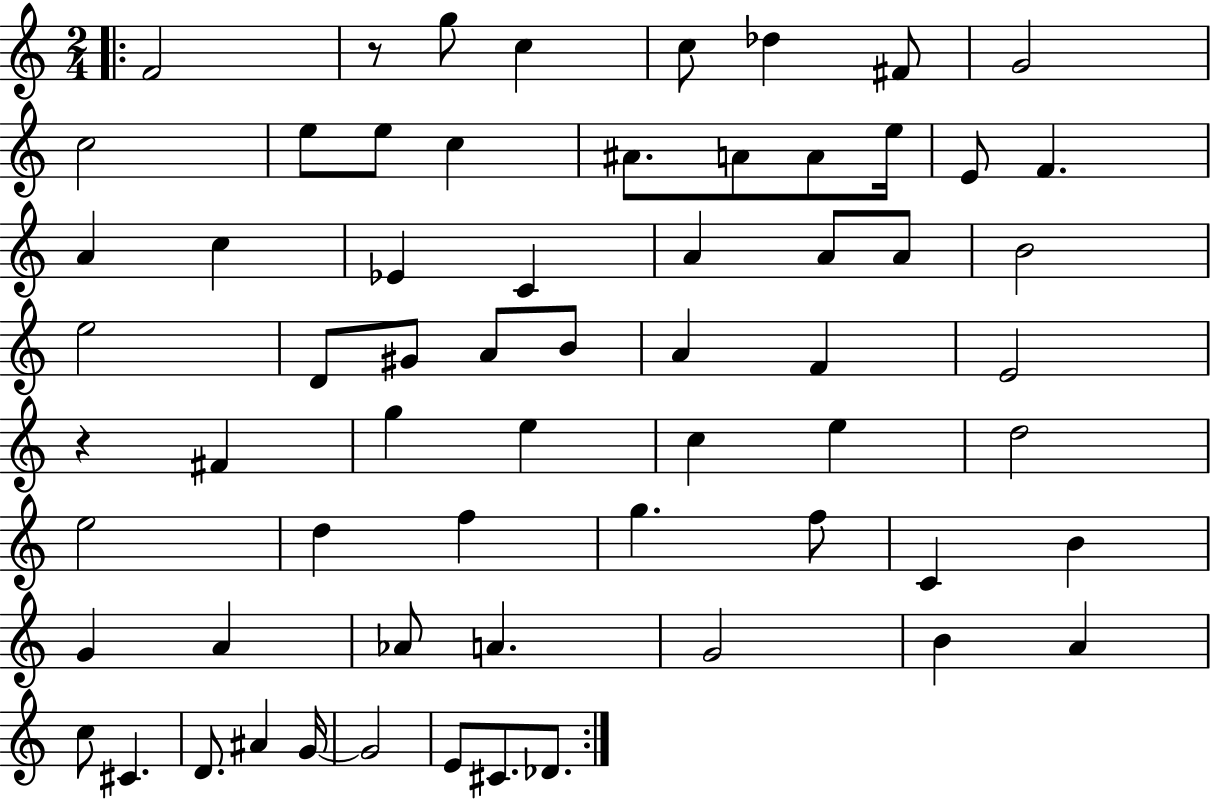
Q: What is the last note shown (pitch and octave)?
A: Db4